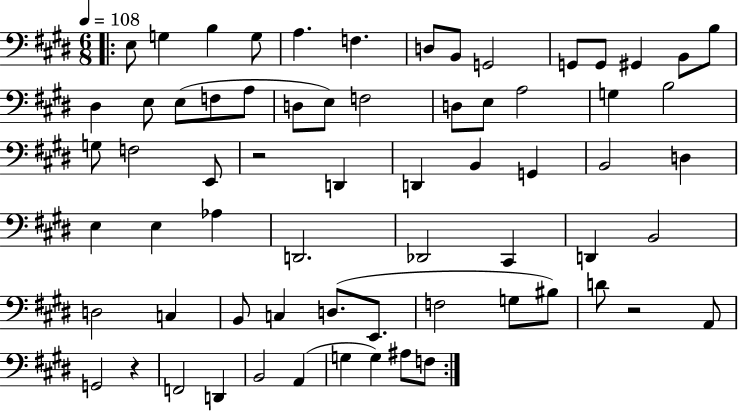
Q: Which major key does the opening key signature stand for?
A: E major